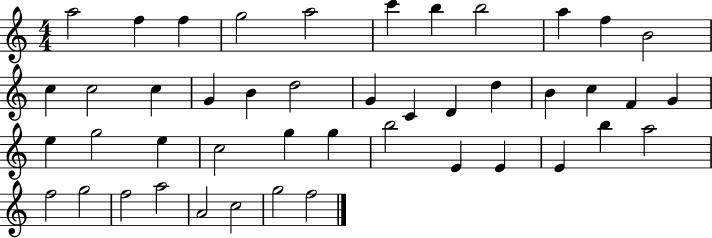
{
  \clef treble
  \numericTimeSignature
  \time 4/4
  \key c \major
  a''2 f''4 f''4 | g''2 a''2 | c'''4 b''4 b''2 | a''4 f''4 b'2 | \break c''4 c''2 c''4 | g'4 b'4 d''2 | g'4 c'4 d'4 d''4 | b'4 c''4 f'4 g'4 | \break e''4 g''2 e''4 | c''2 g''4 g''4 | b''2 e'4 e'4 | e'4 b''4 a''2 | \break f''2 g''2 | f''2 a''2 | a'2 c''2 | g''2 f''2 | \break \bar "|."
}